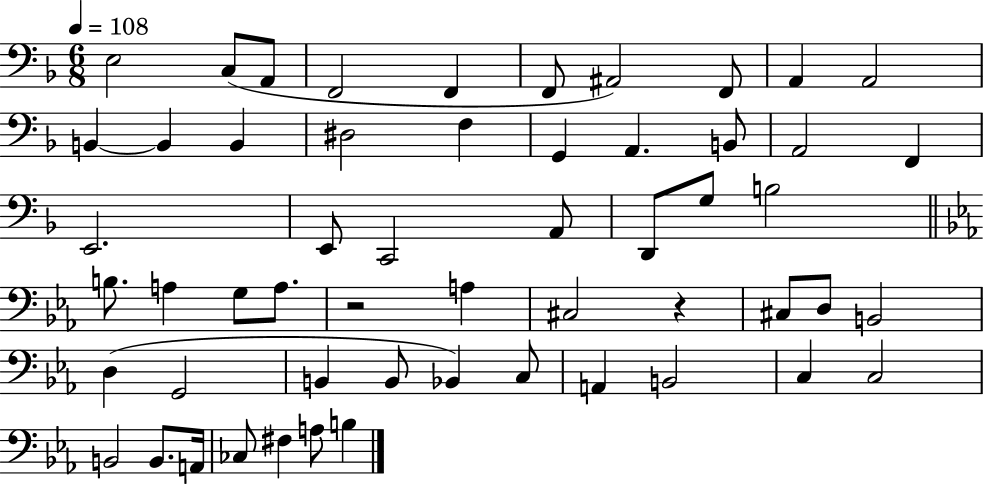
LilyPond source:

{
  \clef bass
  \numericTimeSignature
  \time 6/8
  \key f \major
  \tempo 4 = 108
  e2 c8( a,8 | f,2 f,4 | f,8 ais,2) f,8 | a,4 a,2 | \break b,4~ b,4 b,4 | dis2 f4 | g,4 a,4. b,8 | a,2 f,4 | \break e,2. | e,8 c,2 a,8 | d,8 g8 b2 | \bar "||" \break \key ees \major b8. a4 g8 a8. | r2 a4 | cis2 r4 | cis8 d8 b,2 | \break d4( g,2 | b,4 b,8 bes,4) c8 | a,4 b,2 | c4 c2 | \break b,2 b,8. a,16 | ces8 fis4 a8 b4 | \bar "|."
}